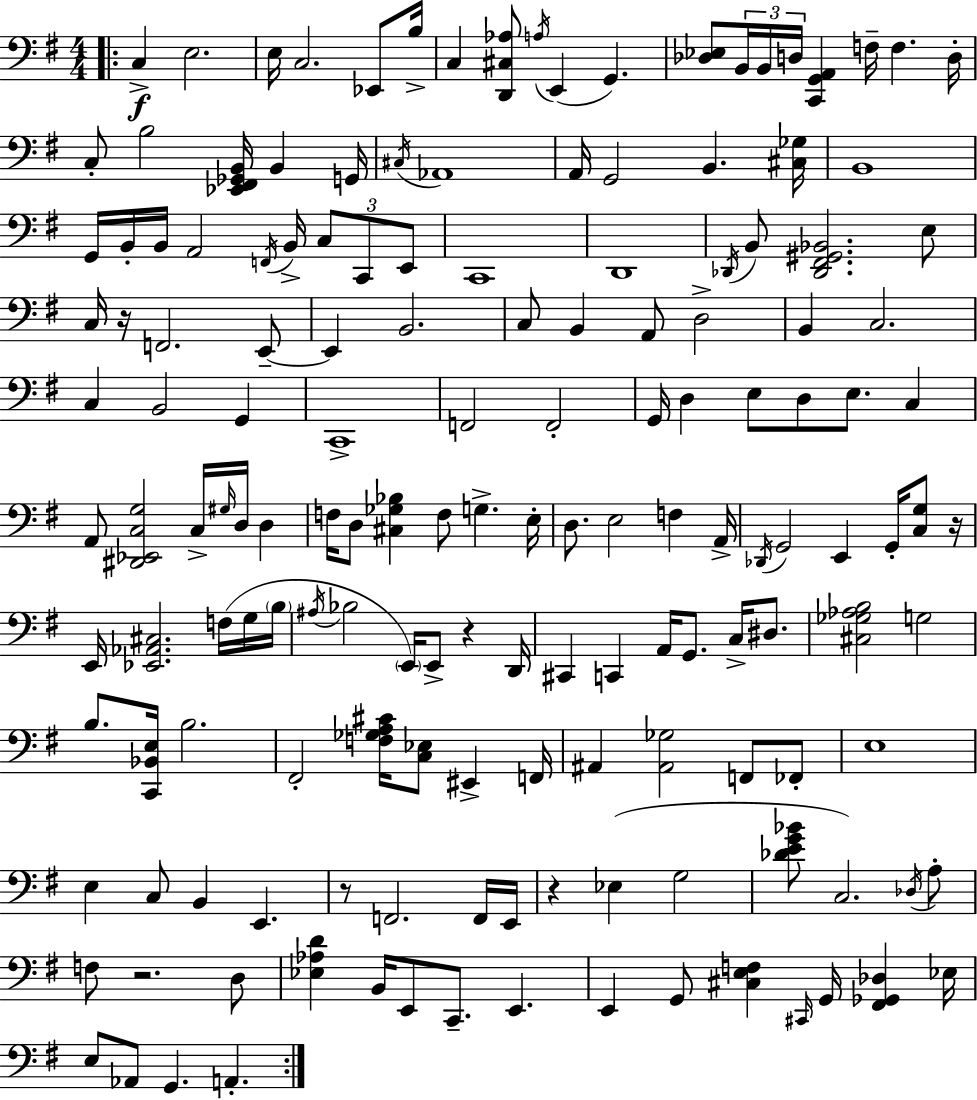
X:1
T:
M:4/4
L:1/8
K:G clef=bass
|: !f!!accent!C,2 E,6 | E,/2 C,6 _E,, !accent!B,/2 | C,2 [D,,^C,_A,] {/=A,/2} (E,,2 G,,3) | [_D,_E,] (3B,,/2 B,,/2 =D,/2 [C,,G,,A,,]2 !tenuto!=F,/2 =F,3 .=D,/2 |
.C, B,4 [_E,,F,,_G,,B,,]/2 B,,2 =G,,/2 | {/^C,/2} _A,,8 | A,,/2 G,,4 B,,3 [^C,_G,]/2 | B,,8 |
G,,/2 .B,,/2 B,,/2 A,,4 {/=F,,/2} !accent!B,,/2 (3C, C,, E,, | C,,8 | D,,8 | {/_D,,/2} B,, [_D,,F,,^G,,_B,,]6 E, |
C,/2 z/2 =F,,6 !tenuto!E,,- | E,,2 B,,6 | C, B,,2 A,, !accent!D,4 | B,,2 C,6 |
C,2 B,,4 G,,2 | !accent!C,,8 | =F,,4 .=F,,4 | G,,/2 D,2 E, D, E,3/2 C,2 |
A,, [^D,,_E,,C,G,]4 !accent!C,/2 {^G,/2} =D,/2 =D,2 | =F,/2 D, [^C,_G,_B,]2 =F, !accent!=G,3 .E,/2 | D,3/2 E,4 =F,2 !accent!A,,/2 | {/_D,,/2} G,,4 E,,2 .G,,/2 [C,G,] z/2 |
E,,/2 [_E,,_A,,^C,]6 (=F,/2 G,/2 B,/2 | {/^A,/2} _B,4 E,,/2) !accent!E,, z2 D,,/2 | ^C,,2 =C,,2 A,,/2 G,,3/2 !accent!=C,/2 ^D,3/2 | [^C,_G,_A,B,]4 =G,4 |
B,3/2 [C,,_B,,E,]/2 =B,6 | .F,,4 [=F,_G,A,^C]/2 [=C,_E,] !accent!^E,,2 =F,,/2 | ^A,,2 [^A,,_G,]4 =F,, ._F,, | E,8 |
E,2 C, B,,2 E,,3 | z =F,,6 =F,,/2 E,,/2 | z2 (_E,2 G,4 | [_DEG_B] C,6) {/_D,/2} .A, |
=F, z6 D, | [_E,_A,D]2 B,,/2 =E,, !tenuto!C,,3/2 =E,,3 | E,,2 G,, [^C,E,=F,]2 {^C,,/2} G,,/2 [^F,,_G,,_D,]2 _E,/2 | E, _A,, G,,3 .=A,,3 :|